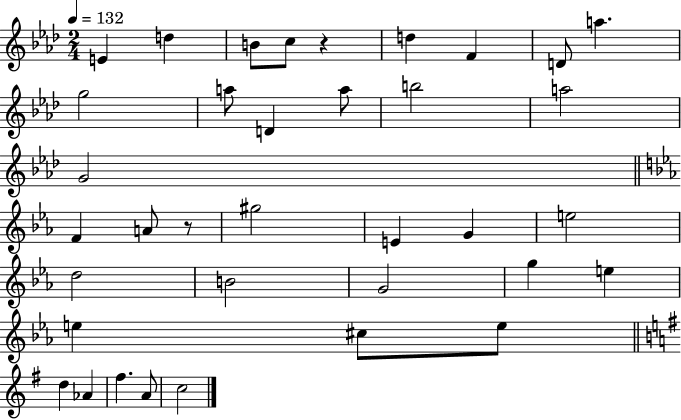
E4/q D5/q B4/e C5/e R/q D5/q F4/q D4/e A5/q. G5/h A5/e D4/q A5/e B5/h A5/h G4/h F4/q A4/e R/e G#5/h E4/q G4/q E5/h D5/h B4/h G4/h G5/q E5/q E5/q C#5/e E5/e D5/q Ab4/q F#5/q. A4/e C5/h